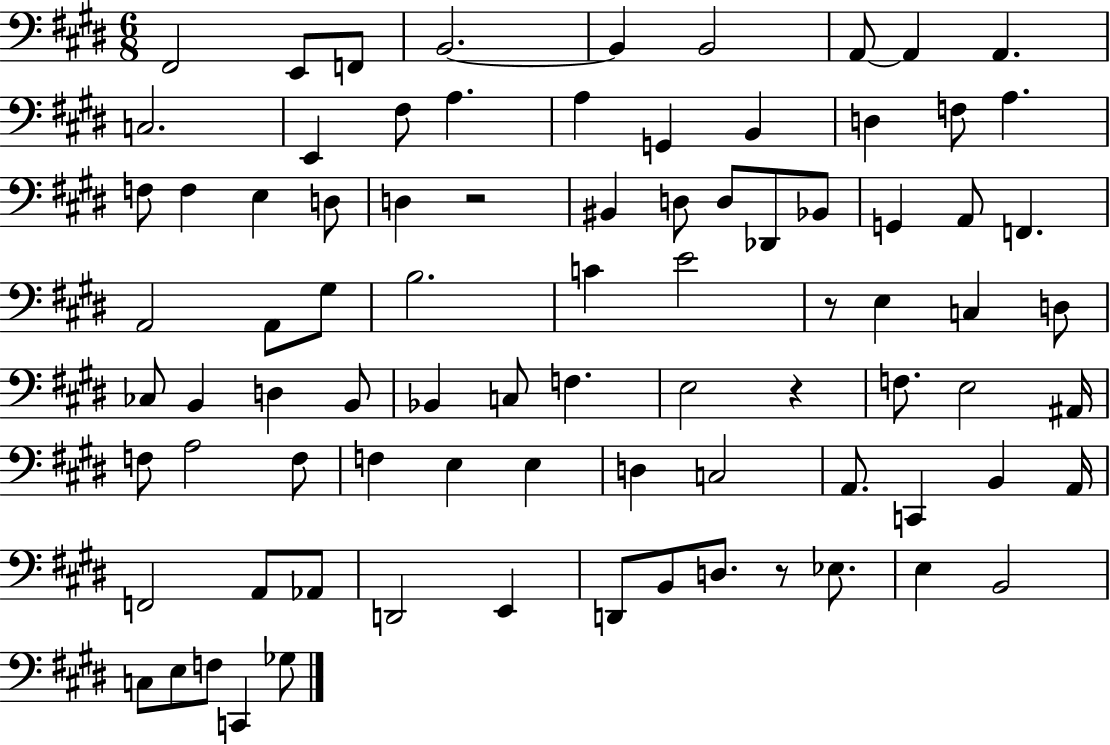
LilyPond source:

{
  \clef bass
  \numericTimeSignature
  \time 6/8
  \key e \major
  fis,2 e,8 f,8 | b,2.~ | b,4 b,2 | a,8~ a,4 a,4. | \break c2. | e,4 fis8 a4. | a4 g,4 b,4 | d4 f8 a4. | \break f8 f4 e4 d8 | d4 r2 | bis,4 d8 d8 des,8 bes,8 | g,4 a,8 f,4. | \break a,2 a,8 gis8 | b2. | c'4 e'2 | r8 e4 c4 d8 | \break ces8 b,4 d4 b,8 | bes,4 c8 f4. | e2 r4 | f8. e2 ais,16 | \break f8 a2 f8 | f4 e4 e4 | d4 c2 | a,8. c,4 b,4 a,16 | \break f,2 a,8 aes,8 | d,2 e,4 | d,8 b,8 d8. r8 ees8. | e4 b,2 | \break c8 e8 f8 c,4 ges8 | \bar "|."
}